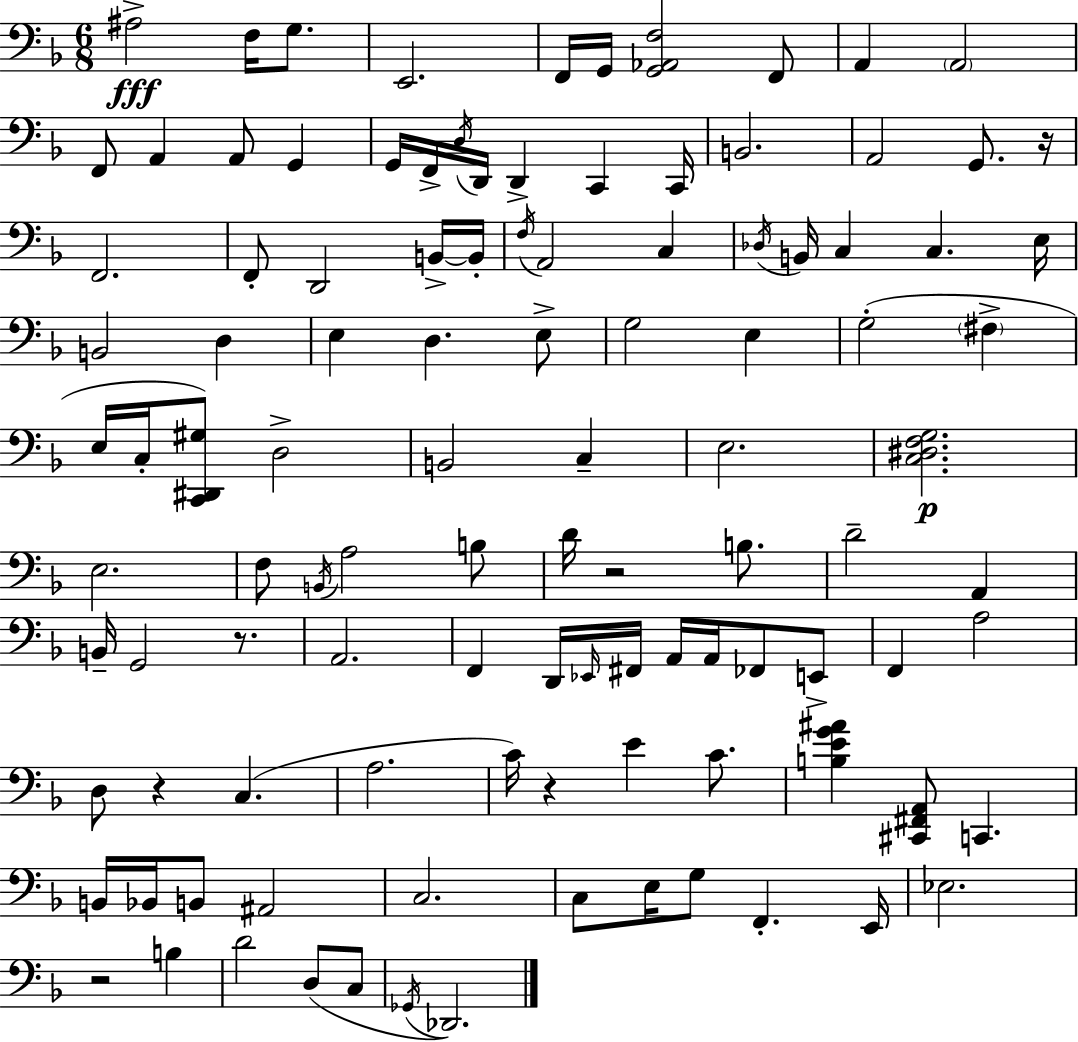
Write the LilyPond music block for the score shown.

{
  \clef bass
  \numericTimeSignature
  \time 6/8
  \key f \major
  ais2->\fff f16 g8. | e,2. | f,16 g,16 <g, aes, f>2 f,8 | a,4 \parenthesize a,2 | \break f,8 a,4 a,8 g,4 | g,16 f,16-> \acciaccatura { d16 } d,16 d,4-> c,4 c,16 | b,2. | a,2 g,8. r16 | \break f,2. | f,8-. d,2 b,16->~ b,16-. | \acciaccatura { f16 } a,2 c4 | \acciaccatura { des16 } b,16 c4 c4. e16 | \break b,2 d4 | e4 d4. e8-> | g2 e4 | g2-.( \parenthesize fis4-> | \break e16 c16-. <c, dis, gis>8) d2-> | b,2 c4-- | e2. | <c dis f g>2.\p | \break e2. | f8 \acciaccatura { b,16 } a2 b8 | d'16 r2 b8. | d'2-- a,4 | \break b,16-- g,2 r8. | a,2. | f,4 d,16 \grace { ees,16 } fis,16 a,16 a,16 fes,8 e,8-> | f,4 a2 | \break d8 r4 c4.( | a2. | c'16) r4 e'4 c'8. | <b e' g' ais'>4 <cis, fis, a,>8 c,4. | \break b,16 bes,16 b,8 ais,2 | c2. | c8 e16 g8 f,4.-. e,16 | ees2. | \break r2 b4 | d'2 d8( c8 | \acciaccatura { ges,16 }) des,2. | \bar "|."
}